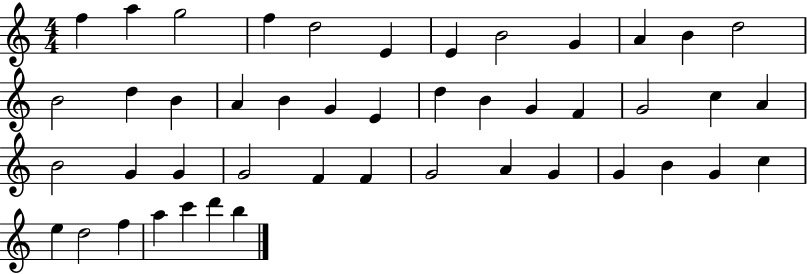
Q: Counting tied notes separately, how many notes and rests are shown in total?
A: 46